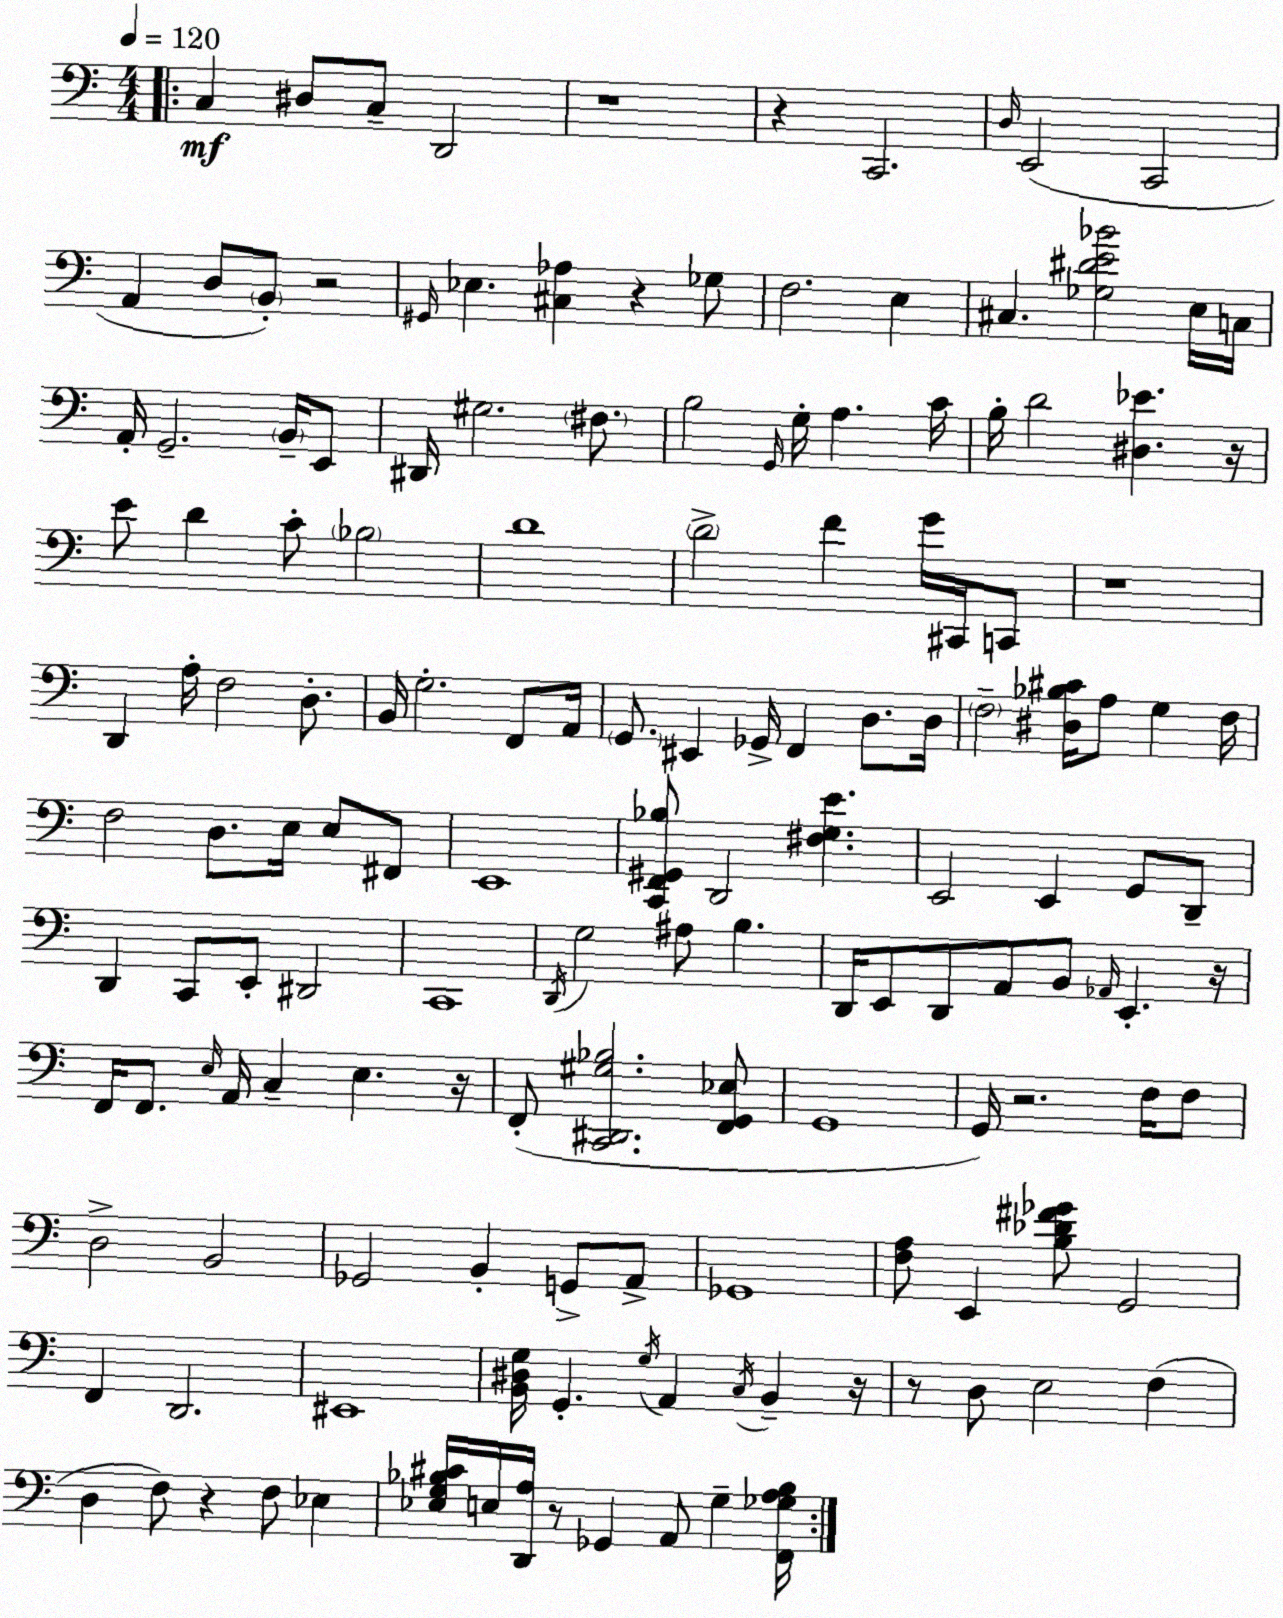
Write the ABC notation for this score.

X:1
T:
M:4/4
L:1/8
Q:1/4=120
K:Am clef=bass
|: !mf!C,2 ^D, !tenuto!C, =D,,4 | z8 | z2 C,,6 | {D,/2} (E,,4 C,,4 |
A,,2 D, .B,,) z4 | {^G,,/2} _E,3 [^C,_A,]2 z2 _G, | F,6 E,2 | ^C,3 [_G,^DE_B]4 E,/2 =C,/2 |
.A,,/2 !tenuto!G,,6 !tenuto!B,,/2 E,, | ^D,,/2 ^G,6 ^F,3/2 | B,4 {G,,/2} .G,/2 A,3 C/2 | .B,/2 D4 [^D,_E]3 z/2 |
E D2 .C _B,4 | D8 | !accent!D4 F2 G/2 ^C,,/2 =C,, | z8 |
D,,2 .A,/2 F,4 .D,3/2 | B,,/2 .G,6 F,, A,,/2 | G,,3/2 ^E,,2 !accent!_G,,/2 F,,2 D,3/2 D,/2 | !tenuto!F,4 [^D,_B,^C]/2 A, G,2 F,/2 |
F,4 D,3/2 E,/2 E, ^F,, | E,,8 | [C,,F,,^G,,_B,] D,,4 [^F,=G,E]3 | E,,4 E,,2 G,, !tenuto!D,, |
D,,2 C,, .E,, ^D,,4 | C,,8 | {/D,,/2} G,4 ^A, B,3 | D,,/2 E,, D,, A,, B,, {_A,,/2} .E,,3 z/2 |
F,,/2 F,,3/2 {E,/2} A,,/2 !tenuto!C,2 E,3 z/2 | (.F,, [C,,^D,,^G,_B,]6 [F,,=G,,_E,] | G,,8 | G,,/2) z6 F,/2 F, |
!accent!D,4 B,,4 | _G,,4 .B,,2 !accent!=G,, !accent!A,, | _G,,8 | [F,A,] E,,2 [B,_D^F_G] =G,,4 |
F,,2 D,,6 | ^E,,8 | [B,,^D,G,]/2 .G,,3 {/G,/2} A,,2 {/C,/2} !tenuto!B,,2 z/2 | z D, E,4 (F,2 |
D,2 F,) z2 F, _E,2 | [_E,G,_B,^C]/2 =E,/2 [D,,A,]/2 z _G,,2 A,, !tenuto!=G,2 [F,,_G,A,_B,]/2 :|